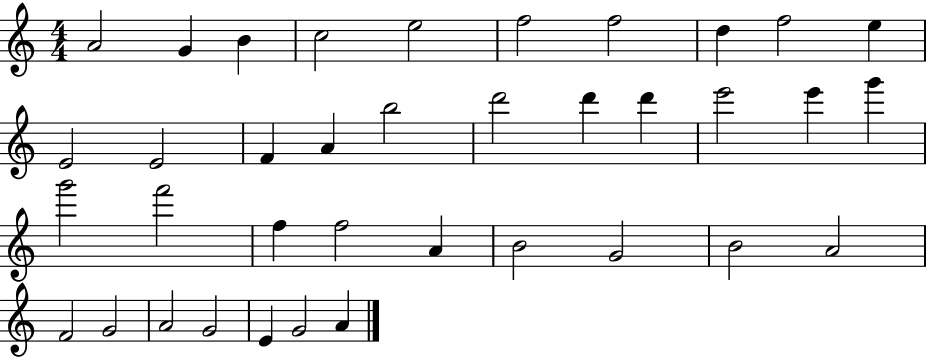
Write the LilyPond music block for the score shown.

{
  \clef treble
  \numericTimeSignature
  \time 4/4
  \key c \major
  a'2 g'4 b'4 | c''2 e''2 | f''2 f''2 | d''4 f''2 e''4 | \break e'2 e'2 | f'4 a'4 b''2 | d'''2 d'''4 d'''4 | e'''2 e'''4 g'''4 | \break g'''2 f'''2 | f''4 f''2 a'4 | b'2 g'2 | b'2 a'2 | \break f'2 g'2 | a'2 g'2 | e'4 g'2 a'4 | \bar "|."
}